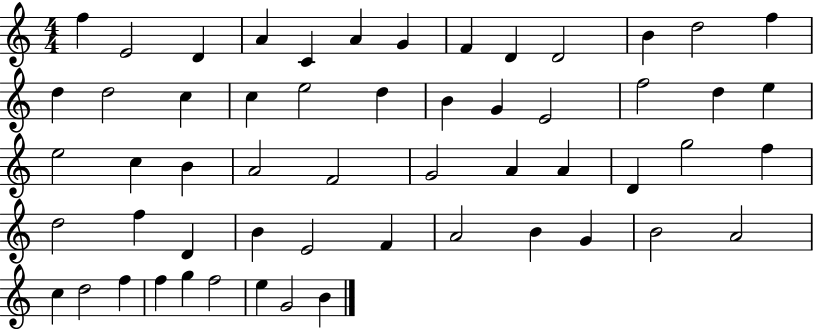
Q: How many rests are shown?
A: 0